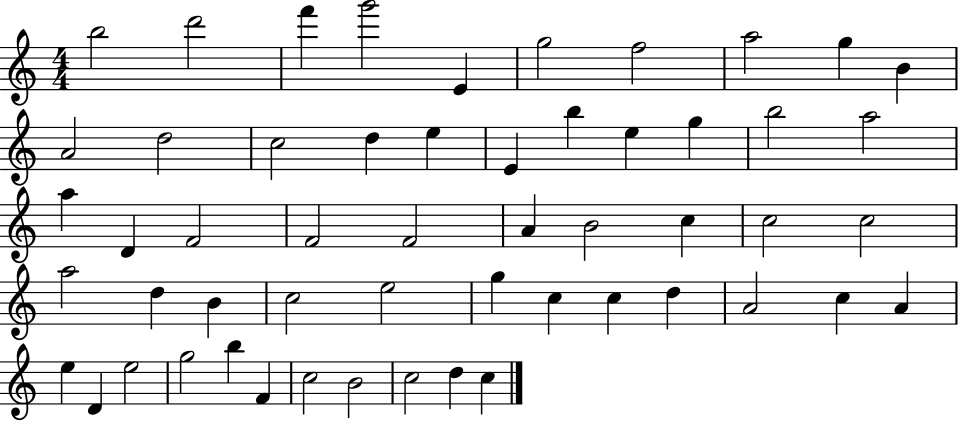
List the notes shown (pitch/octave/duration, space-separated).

B5/h D6/h F6/q G6/h E4/q G5/h F5/h A5/h G5/q B4/q A4/h D5/h C5/h D5/q E5/q E4/q B5/q E5/q G5/q B5/h A5/h A5/q D4/q F4/h F4/h F4/h A4/q B4/h C5/q C5/h C5/h A5/h D5/q B4/q C5/h E5/h G5/q C5/q C5/q D5/q A4/h C5/q A4/q E5/q D4/q E5/h G5/h B5/q F4/q C5/h B4/h C5/h D5/q C5/q